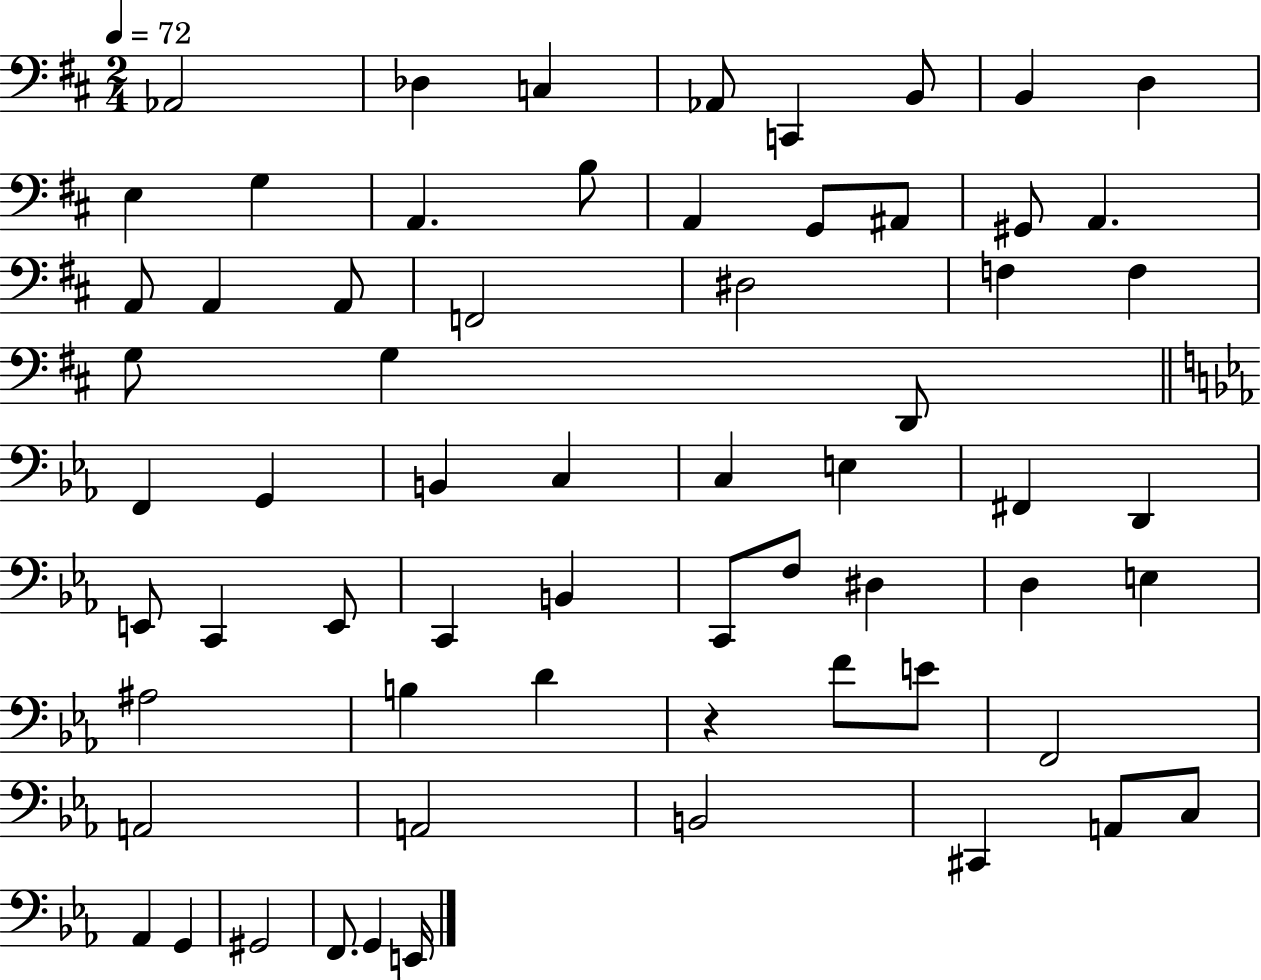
Ab2/h Db3/q C3/q Ab2/e C2/q B2/e B2/q D3/q E3/q G3/q A2/q. B3/e A2/q G2/e A#2/e G#2/e A2/q. A2/e A2/q A2/e F2/h D#3/h F3/q F3/q G3/e G3/q D2/e F2/q G2/q B2/q C3/q C3/q E3/q F#2/q D2/q E2/e C2/q E2/e C2/q B2/q C2/e F3/e D#3/q D3/q E3/q A#3/h B3/q D4/q R/q F4/e E4/e F2/h A2/h A2/h B2/h C#2/q A2/e C3/e Ab2/q G2/q G#2/h F2/e. G2/q E2/s